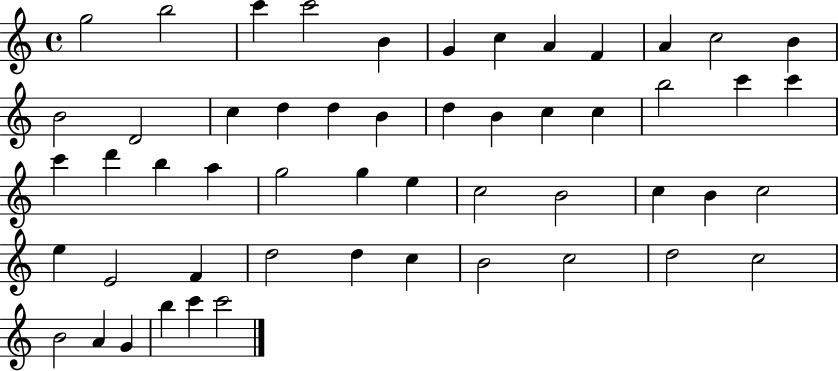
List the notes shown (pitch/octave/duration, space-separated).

G5/h B5/h C6/q C6/h B4/q G4/q C5/q A4/q F4/q A4/q C5/h B4/q B4/h D4/h C5/q D5/q D5/q B4/q D5/q B4/q C5/q C5/q B5/h C6/q C6/q C6/q D6/q B5/q A5/q G5/h G5/q E5/q C5/h B4/h C5/q B4/q C5/h E5/q E4/h F4/q D5/h D5/q C5/q B4/h C5/h D5/h C5/h B4/h A4/q G4/q B5/q C6/q C6/h